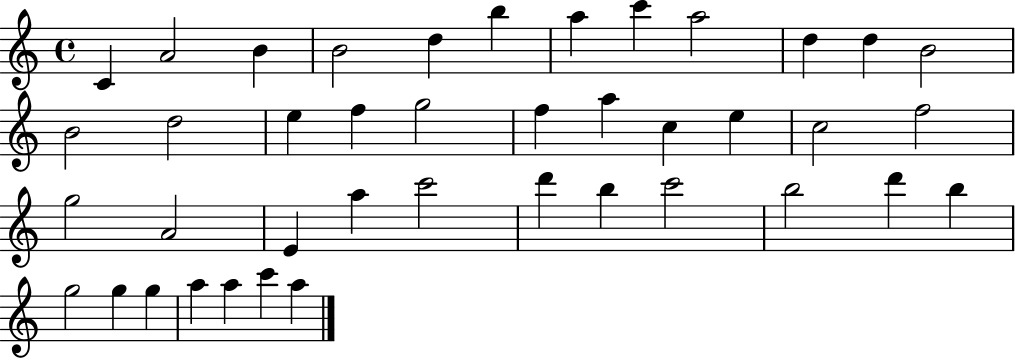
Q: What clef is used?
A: treble